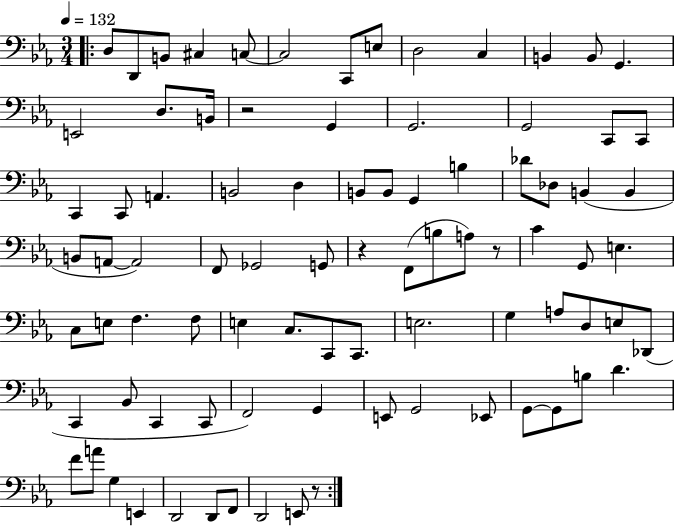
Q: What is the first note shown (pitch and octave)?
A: D3